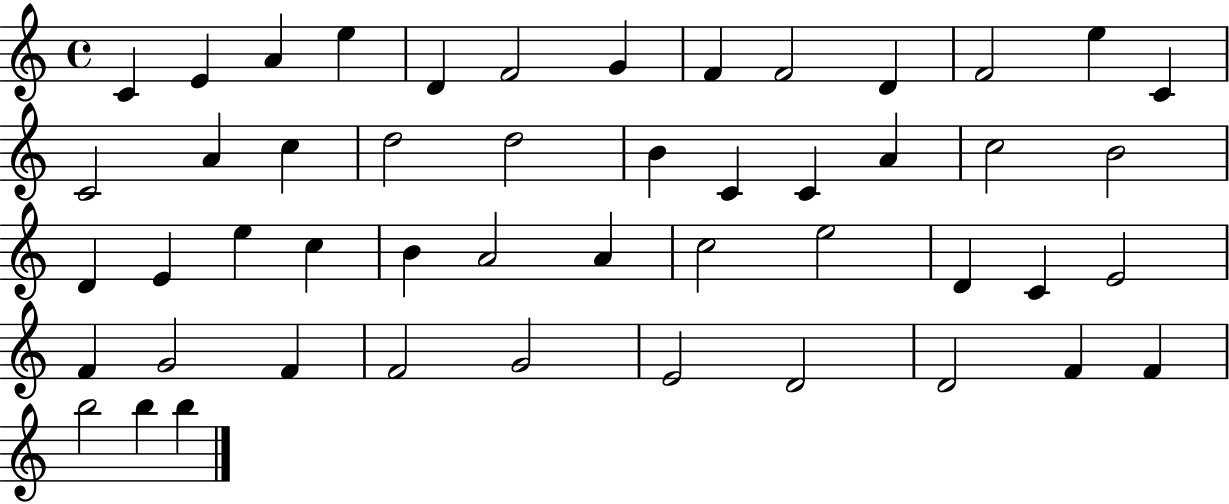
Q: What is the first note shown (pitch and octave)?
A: C4